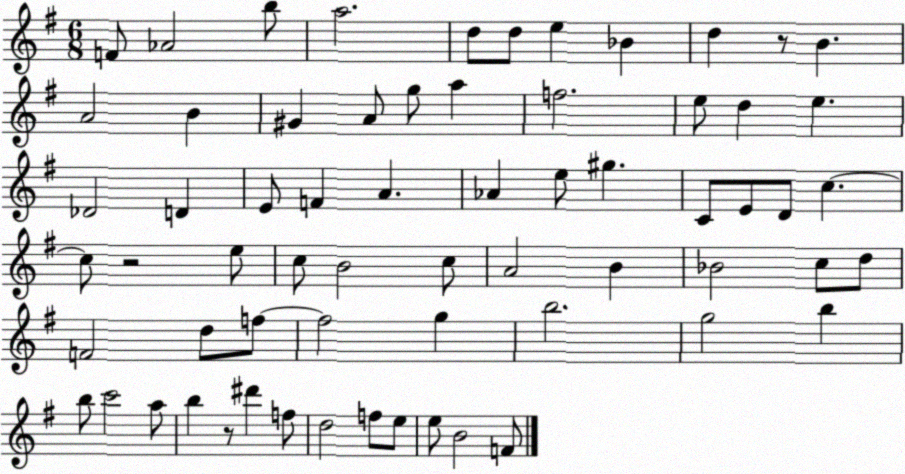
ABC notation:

X:1
T:
M:6/8
L:1/8
K:G
=F _A4 b | a6 | d d e2 _B2 | d2 z B3 |
A4 B2 | ^G2 A =g a2 | =f6 | e d2 e3 |
_D4 =D2 | E =F2 A3 | _A2 e ^g3 | C E D c3- |
c z4 e | c B4 c | A4 B2 | _B4 c d |
=F4 d =f- | =f4 g2 | b6 | g4 b2 |
b c'4 a | b2 z ^d'2 =f | d4 =f e | e B4 =F |]